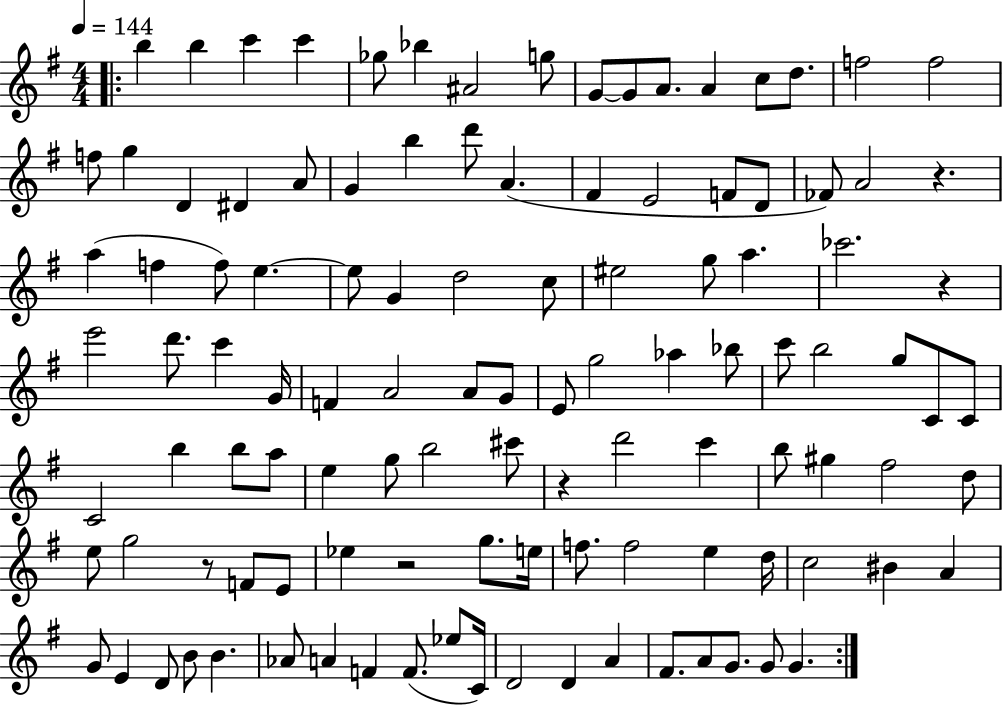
X:1
T:
M:4/4
L:1/8
Q:1/4=144
K:G
|: b2 b2 c'2 c'2 | _g _b2 ^A4 =g | G- G A3/2 A2 c d3/2 | =f4 =f4 |
=f g2 D2 ^D2 A | G2 b2 d' (A3 | F2 E4 =F D | _F) A4 z3 |
(a2 =f2 =f) e3- | e G2 d4 c | ^e4 g a3 | _c'6 z2 |
e'4 d'3/2 c'2 G/2 | =F2 A4 A G | E g4 _a2 _b | c' b4 g C C |
C4 b2 b a | e2 g b4 ^c' | z2 d'4 c'2 | b ^g2 f4 d |
e g4 z =F E | _e2 z4 g3/2 =e/2 | =f3/2 =f4 e2 d/2 | c4 ^B2 A2 |
G E2 D B B3 | _A =A2 =F2 (=F3/2 _e C/2) | D4 D2 A2 | F3/2 A G3/2 G G3 :|